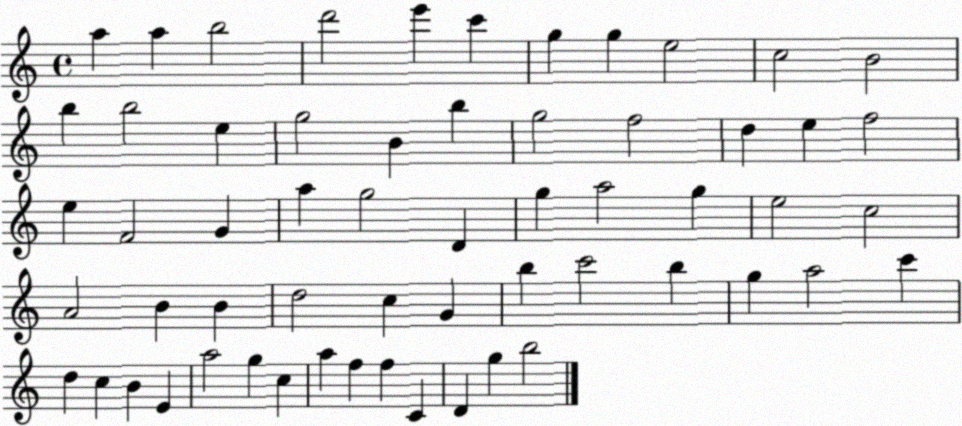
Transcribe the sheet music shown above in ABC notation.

X:1
T:
M:C
L:1/8
K:C
a2 a2 b4 | d'4 e'2 c'2 | g2 g2 e4 | c4 B4 |
b2 b4 e2 | g4 B2 b2 | g4 f4 | d2 e2 f4 |
e2 F4 G2 | a2 g4 D2 | g2 a4 g2 | e4 c4 |
A4 B2 B2 | d4 c2 G2 | b2 c'4 b2 | g2 a4 c'2 |
d2 c2 B2 E2 | a4 g2 c2 | a2 f2 f2 C2 | D2 g2 b4 |]